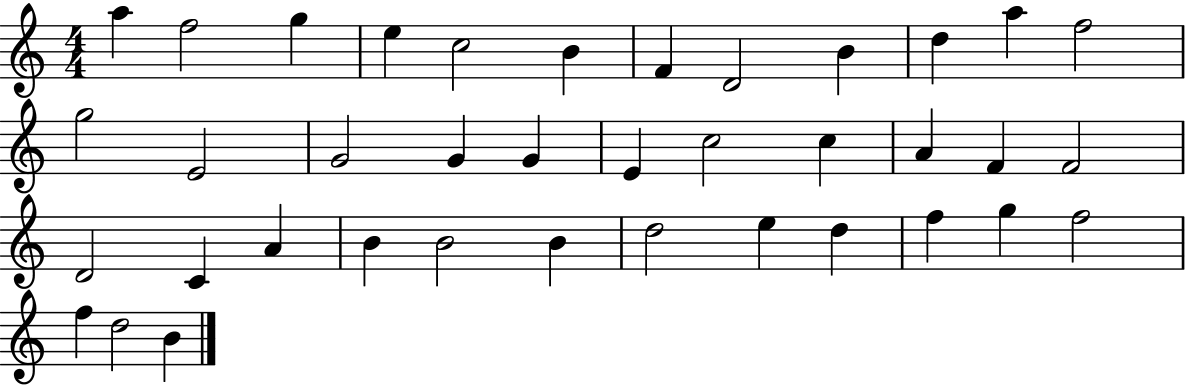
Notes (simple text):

A5/q F5/h G5/q E5/q C5/h B4/q F4/q D4/h B4/q D5/q A5/q F5/h G5/h E4/h G4/h G4/q G4/q E4/q C5/h C5/q A4/q F4/q F4/h D4/h C4/q A4/q B4/q B4/h B4/q D5/h E5/q D5/q F5/q G5/q F5/h F5/q D5/h B4/q